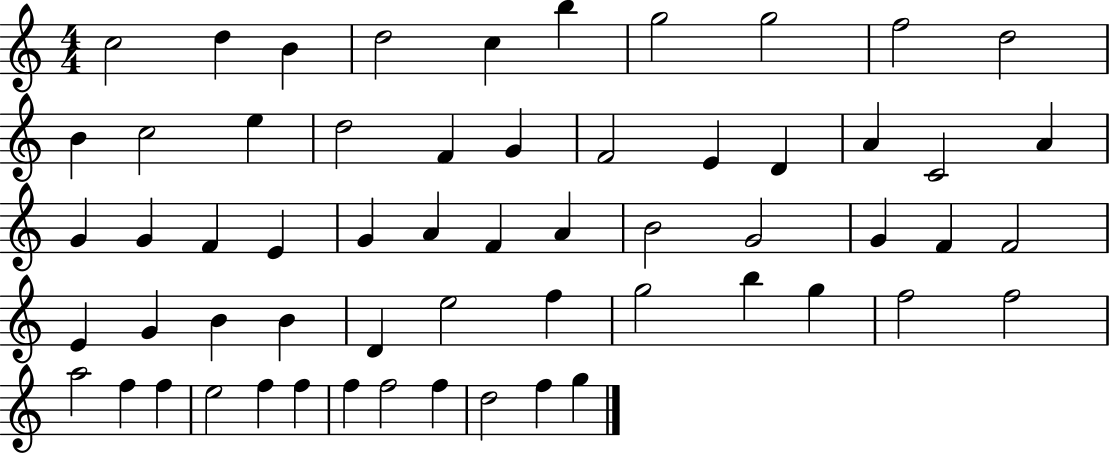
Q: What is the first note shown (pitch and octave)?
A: C5